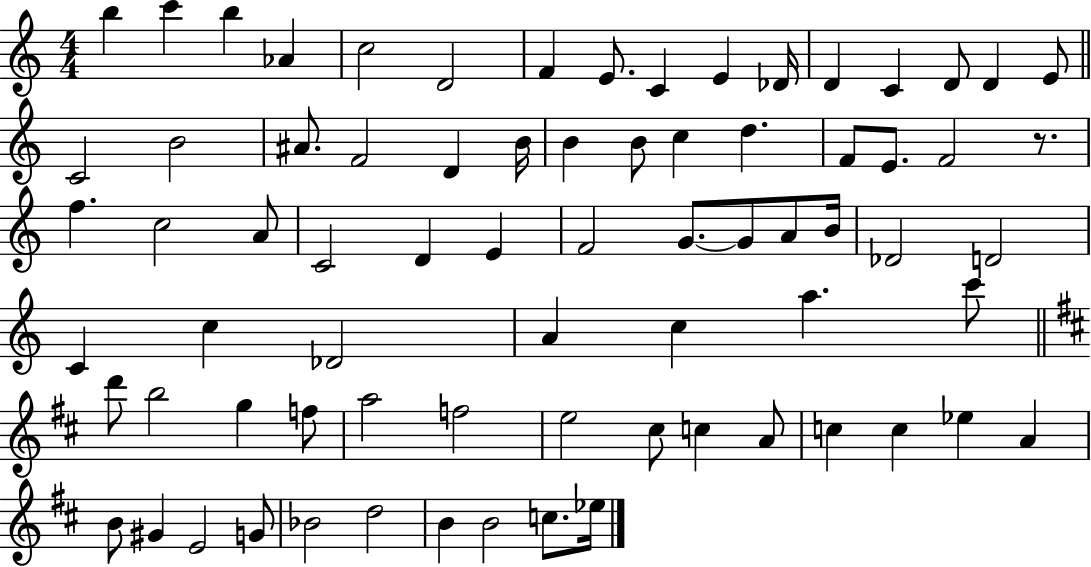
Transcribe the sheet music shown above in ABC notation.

X:1
T:
M:4/4
L:1/8
K:C
b2 c'2 b2 _A2 | c4 D4 | F2 E3/2 C2 E2 _D/2 | D2 C2 D D2 E ||
K:Am
C4 B4 | ^A3/2 F4 D2 B/2 | B2 B c2 d3 | F E3/2 F4 z3/2 |
f3 c4 A | C4 D2 E2 | F4 G3/2- G A B/2 | _D4 =D4 |
C2 c2 _D4 | A2 c2 a3 c' ||
K:D
d' b4 g2 =f | a4 =f4 | e4 c =c2 A | =c2 =c2 _e2 A2 |
B ^G2 E4 =G | _B4 d4 | B2 B4 =c3/2 _e/2 |]